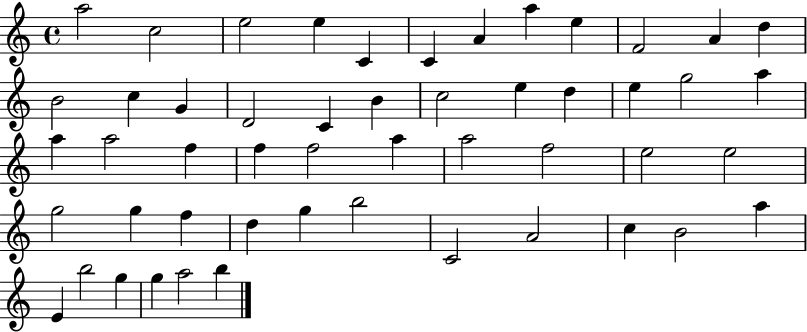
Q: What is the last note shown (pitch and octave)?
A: B5